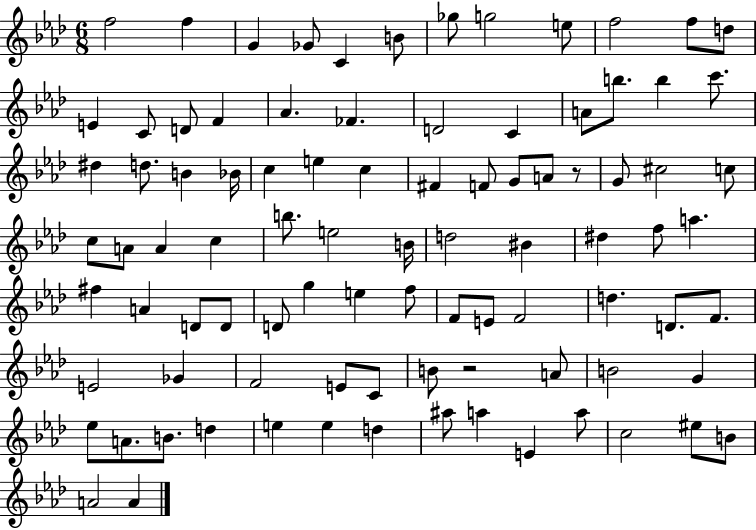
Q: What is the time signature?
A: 6/8